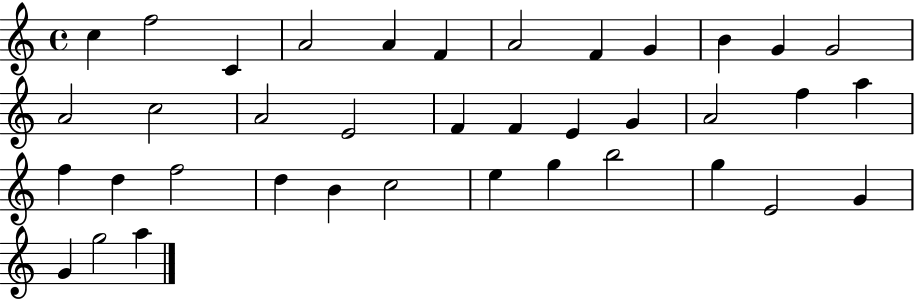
{
  \clef treble
  \time 4/4
  \defaultTimeSignature
  \key c \major
  c''4 f''2 c'4 | a'2 a'4 f'4 | a'2 f'4 g'4 | b'4 g'4 g'2 | \break a'2 c''2 | a'2 e'2 | f'4 f'4 e'4 g'4 | a'2 f''4 a''4 | \break f''4 d''4 f''2 | d''4 b'4 c''2 | e''4 g''4 b''2 | g''4 e'2 g'4 | \break g'4 g''2 a''4 | \bar "|."
}